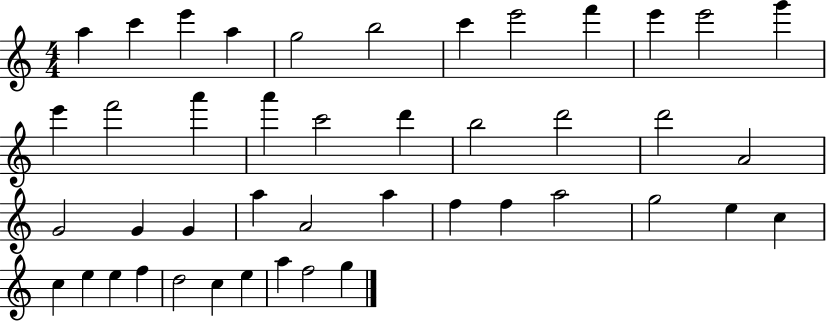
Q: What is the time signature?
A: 4/4